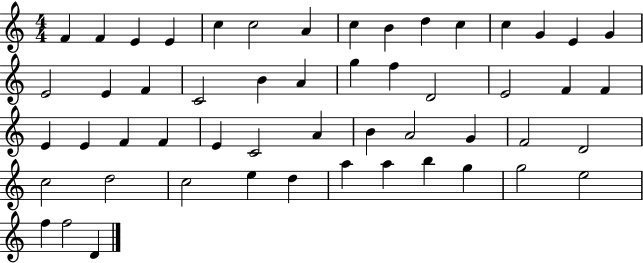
F4/q F4/q E4/q E4/q C5/q C5/h A4/q C5/q B4/q D5/q C5/q C5/q G4/q E4/q G4/q E4/h E4/q F4/q C4/h B4/q A4/q G5/q F5/q D4/h E4/h F4/q F4/q E4/q E4/q F4/q F4/q E4/q C4/h A4/q B4/q A4/h G4/q F4/h D4/h C5/h D5/h C5/h E5/q D5/q A5/q A5/q B5/q G5/q G5/h E5/h F5/q F5/h D4/q